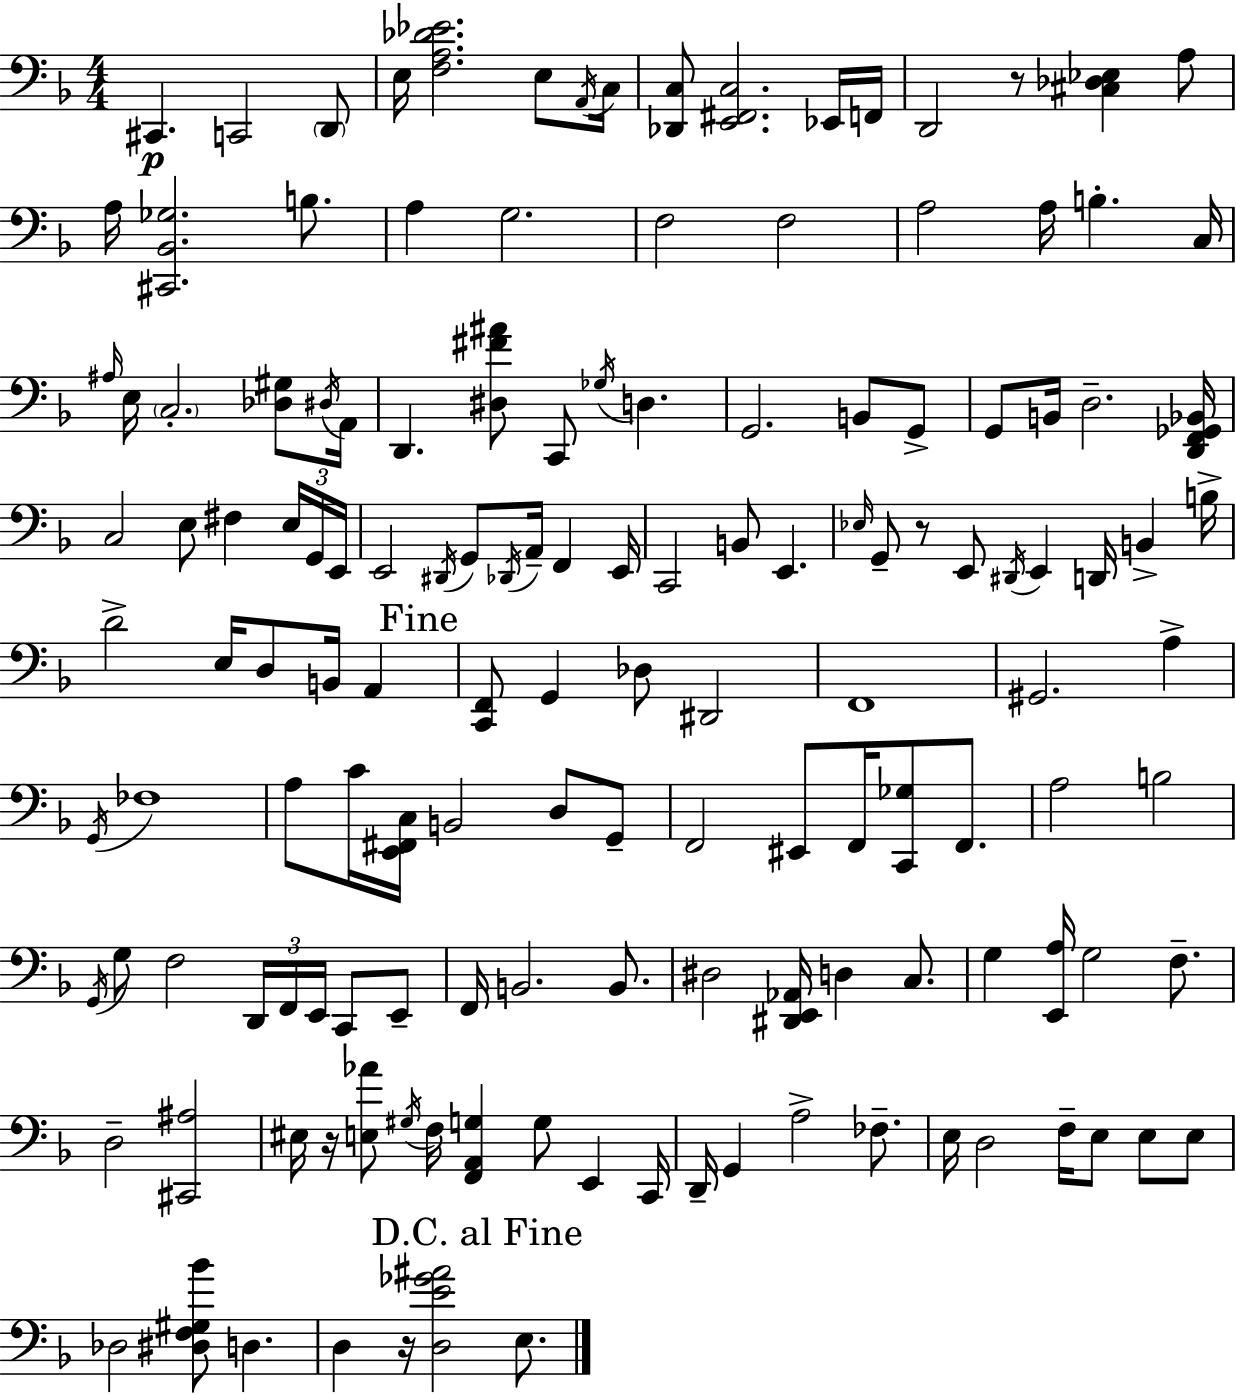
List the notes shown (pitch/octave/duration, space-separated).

C#2/q. C2/h D2/e E3/s [F3,A3,Db4,Eb4]/h. E3/e {A2/s} C3/s [Db2,C3]/e [E2,F#2,C3]/h. Eb2/s F2/s D2/h R/e [C#3,Db3,Eb3]/q A3/e A3/s [C#2,Bb2,Gb3]/h. B3/e. A3/q G3/h. F3/h F3/h A3/h A3/s B3/q. C3/s {A#3/s} E3/s C3/h. [Db3,G#3]/e {D#3/s} A2/s D2/q. [D#3,F#4,A#4]/e C2/e {Gb3/s} D3/q. G2/h. B2/e G2/e G2/e B2/s D3/h. [D2,F2,Gb2,Bb2]/s C3/h E3/e F#3/q 3(E3/s G2/s E2/s) E2/h {D#2/s} G2/e {Db2/s} A2/s F2/q E2/s C2/h B2/e E2/q. {Eb3/s} G2/e R/e E2/e {D#2/s} E2/q D2/s B2/q B3/s D4/h E3/s D3/e B2/s A2/q [C2,F2]/e G2/q Db3/e D#2/h F2/w G#2/h. A3/q {G2/s} Fb3/w A3/e C4/s [E2,F#2,C3]/s B2/h D3/e G2/e F2/h E#2/e F2/s [C2,Gb3]/e F2/e. A3/h B3/h {G2/s} G3/e F3/h 3(D2/s F2/s E2/s) C2/e E2/e F2/s B2/h. B2/e. D#3/h [D#2,E2,Ab2]/s D3/q C3/e. G3/q [E2,A3]/s G3/h F3/e. D3/h [C#2,A#3]/h E#3/s R/s [E3,Ab4]/e {G#3/s} F3/s [F2,A2,G3]/q G3/e E2/q C2/s D2/s G2/q A3/h Fb3/e. E3/s D3/h F3/s E3/e E3/e E3/e Db3/h [D#3,F3,G#3,Bb4]/e D3/q. D3/q R/s [D3,E4,Gb4,A#4]/h E3/e.